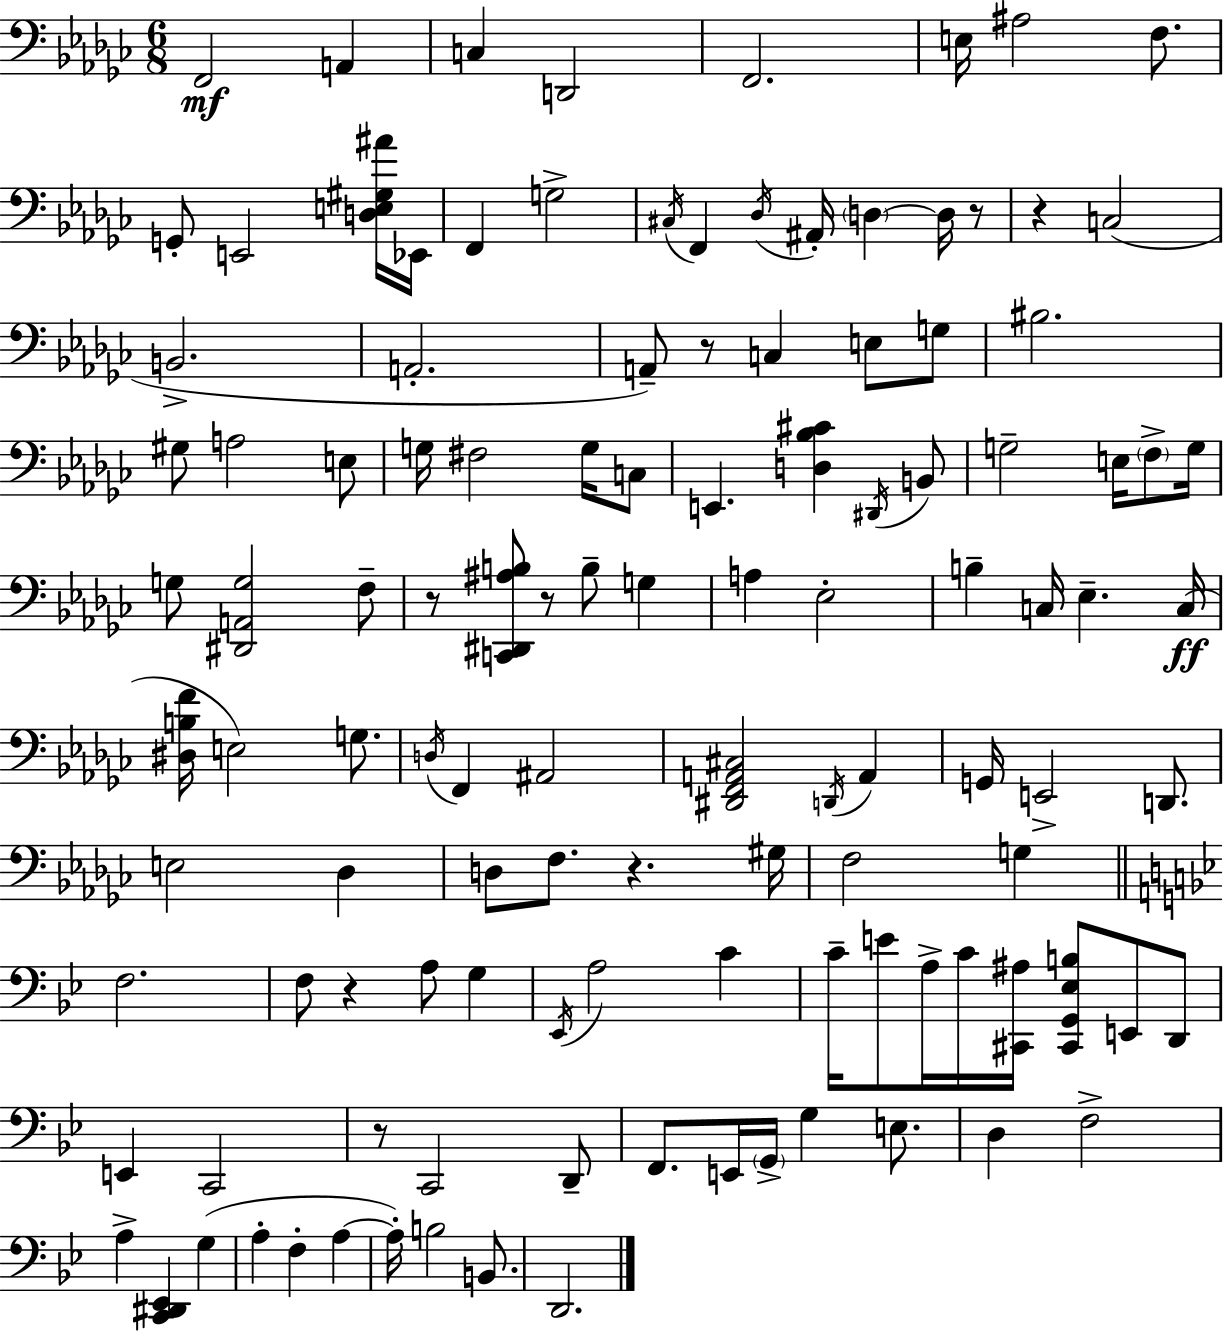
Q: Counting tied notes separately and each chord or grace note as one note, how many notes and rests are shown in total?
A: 118